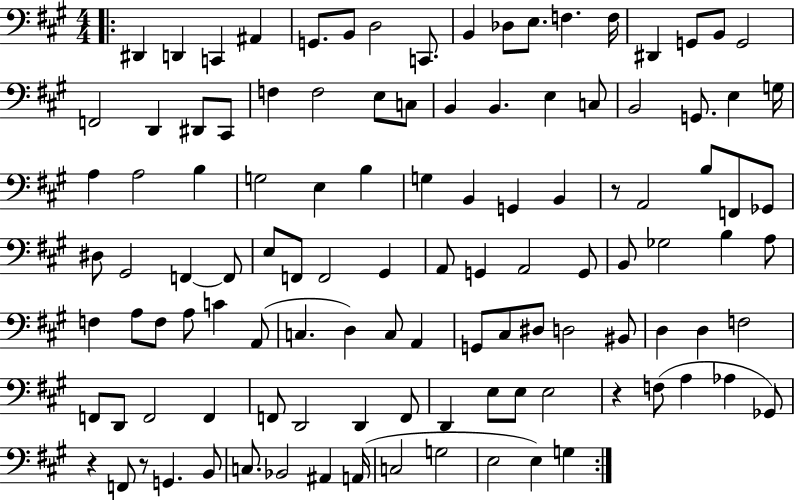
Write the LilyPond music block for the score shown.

{
  \clef bass
  \numericTimeSignature
  \time 4/4
  \key a \major
  \repeat volta 2 { \bar ".|:" dis,4 d,4 c,4 ais,4 | g,8. b,8 d2 c,8. | b,4 des8 e8. f4. f16 | dis,4 g,8 b,8 g,2 | \break f,2 d,4 dis,8 cis,8 | f4 f2 e8 c8 | b,4 b,4. e4 c8 | b,2 g,8. e4 g16 | \break a4 a2 b4 | g2 e4 b4 | g4 b,4 g,4 b,4 | r8 a,2 b8 f,8 ges,8 | \break dis8 gis,2 f,4~ f,8 | e8 f,8 f,2 gis,4 | a,8 g,4 a,2 g,8 | b,8 ges2 b4 a8 | \break f4 a8 f8 a8 c'4 a,8( | c4. d4) c8 a,4 | g,8 cis8 dis8 d2 bis,8 | d4 d4 f2 | \break f,8 d,8 f,2 f,4 | f,8 d,2 d,4 f,8 | d,4 e8 e8 e2 | r4 f8( a4 aes4 ges,8) | \break r4 f,8 r8 g,4. b,8 | c8. bes,2 ais,4 a,16( | c2 g2 | e2 e4) g4 | \break }
}